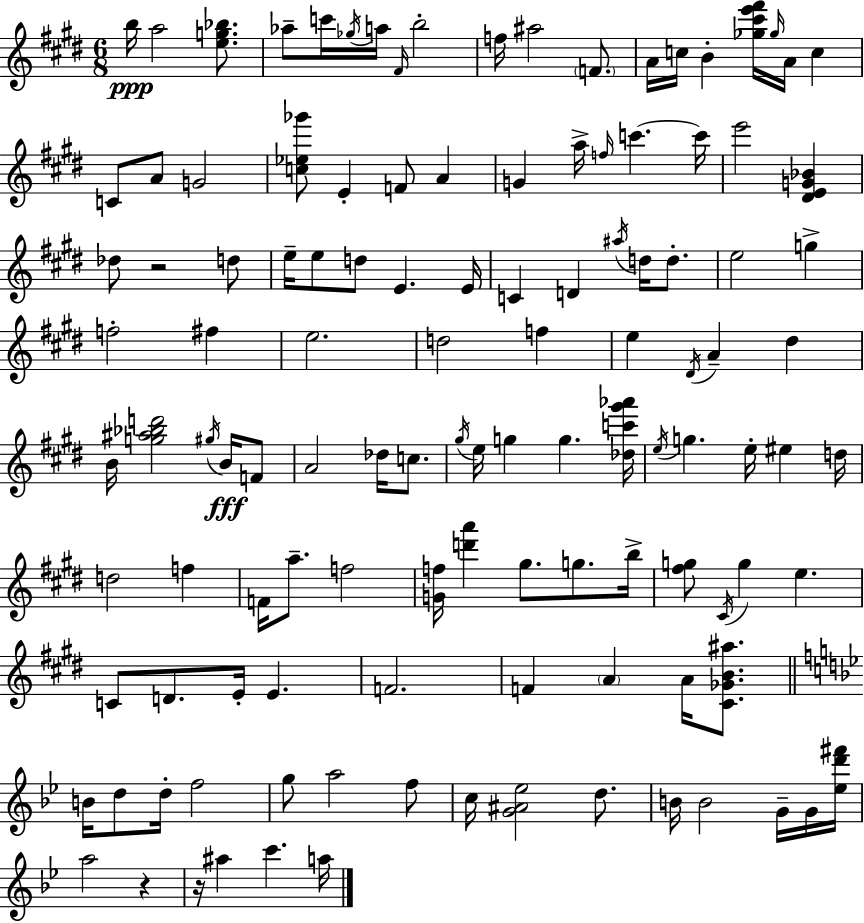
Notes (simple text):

B5/s A5/h [E5,G5,Bb5]/e. Ab5/e C6/s {Gb5/s} A5/s {F#4/s} B5/h F5/s A#5/h F4/e. A4/s C5/s B4/q [Gb5,C#6,E6,F#6]/s {Gb5/s} A4/s C5/q C4/e A4/e G4/h [C5,Eb5,Gb6]/e E4/q F4/e A4/q G4/q A5/s {F5/s} C6/q. C6/s E6/h [D#4,E4,G4,Bb4]/q Db5/e R/h D5/e E5/s E5/e D5/e E4/q. E4/s C4/q D4/q {A#5/s} D5/s D5/e. E5/h G5/q F5/h F#5/q E5/h. D5/h F5/q E5/q {D#4/s} A4/q D#5/q B4/s [G5,A#5,Bb5,D6]/h {G#5/s} B4/s F4/e A4/h Db5/s C5/e. {G#5/s} E5/s G5/q G5/q. [Db5,C6,G#6,Ab6]/s {E5/s} G5/q. E5/s E#5/q D5/s D5/h F5/q F4/s A5/e. F5/h [G4,F5]/s [D6,A6]/q G#5/e. G5/e. B5/s [F#5,G5]/e {C#4/s} G5/q E5/q. C4/e D4/e. E4/s E4/q. F4/h. F4/q A4/q A4/s [C#4,Gb4,B4,A#5]/e. B4/s D5/e D5/s F5/h G5/e A5/h F5/e C5/s [G4,A#4,Eb5]/h D5/e. B4/s B4/h G4/s G4/s [Eb5,D6,F#6]/s A5/h R/q R/s A#5/q C6/q. A5/s